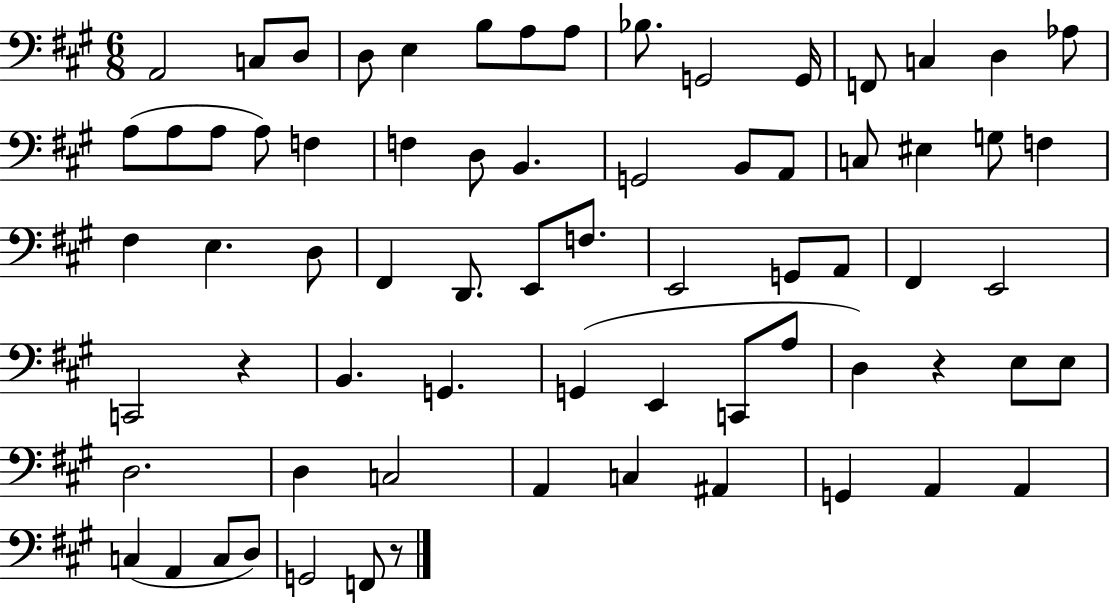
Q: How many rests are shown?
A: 3